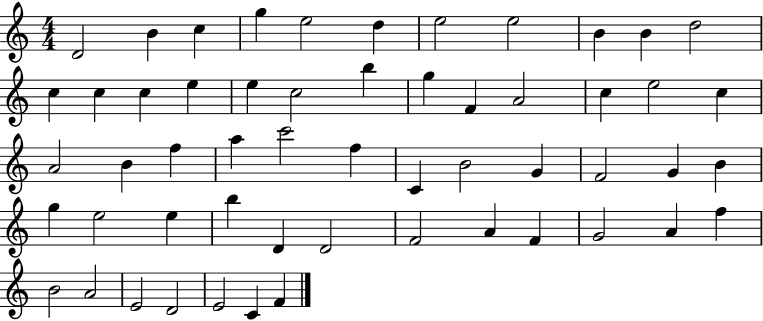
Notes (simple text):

D4/h B4/q C5/q G5/q E5/h D5/q E5/h E5/h B4/q B4/q D5/h C5/q C5/q C5/q E5/q E5/q C5/h B5/q G5/q F4/q A4/h C5/q E5/h C5/q A4/h B4/q F5/q A5/q C6/h F5/q C4/q B4/h G4/q F4/h G4/q B4/q G5/q E5/h E5/q B5/q D4/q D4/h F4/h A4/q F4/q G4/h A4/q F5/q B4/h A4/h E4/h D4/h E4/h C4/q F4/q